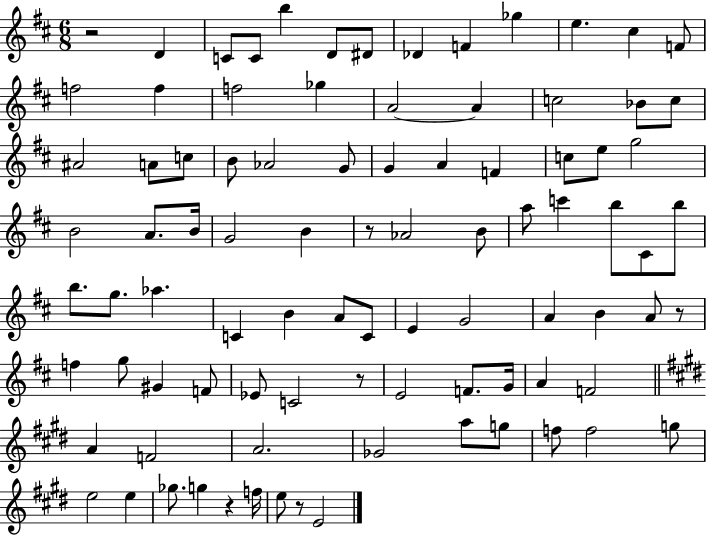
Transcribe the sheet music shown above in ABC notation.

X:1
T:
M:6/8
L:1/8
K:D
z4 D2 | =C =C b2 D ^D | _D2 =F2 _g2 | e3 c2 =F |
=f4 =f2 | =f4 _g2 | A4- A2 | =c4 _B =c |
^A4 =A =c | B _A4 G | G2 A2 =F2 | =c e g4 |
B4 A3/2 B/2 | G4 B2 | z _A4 B | a =c'2 b ^C b |
b3/2 g3/2 _a3 | =C2 B2 A =C | E2 G4 | A2 B2 A z |
=f2 g ^G2 =F | _E =C4 z | E4 =F3/2 G/2 | A2 =F4 ||
K:E
A2 =F4 | A6 | _G4 a =g | =f =f4 =g |
e4 e2 | _g3/2 =g2 z2 =f/2 | e z E4 |]